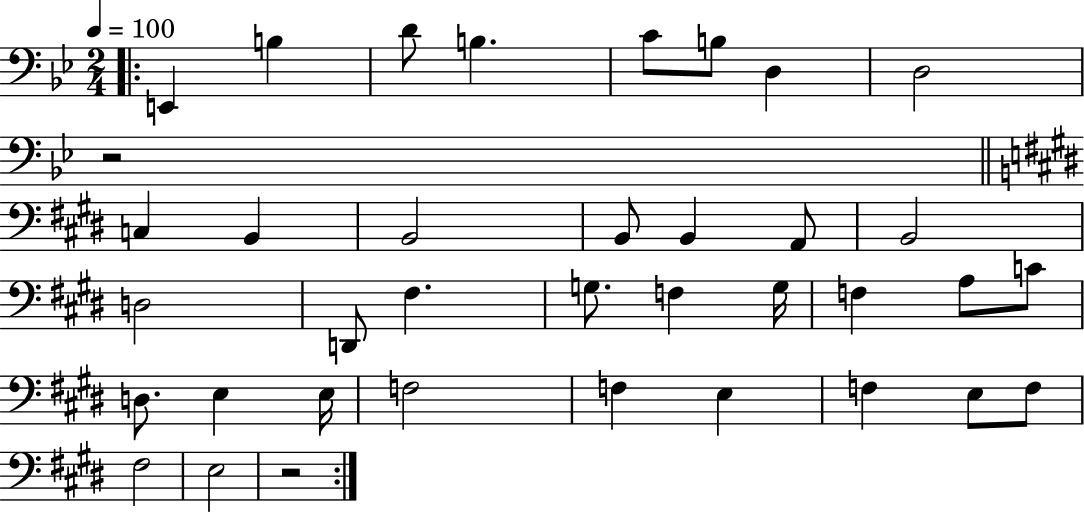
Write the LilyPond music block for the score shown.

{
  \clef bass
  \numericTimeSignature
  \time 2/4
  \key bes \major
  \tempo 4 = 100
  \repeat volta 2 { \bar ".|:" e,4 b4 | d'8 b4. | c'8 b8 d4 | d2 | \break r2 | \bar "||" \break \key e \major c4 b,4 | b,2 | b,8 b,4 a,8 | b,2 | \break d2 | d,8 fis4. | g8. f4 g16 | f4 a8 c'8 | \break d8. e4 e16 | f2 | f4 e4 | f4 e8 f8 | \break fis2 | e2 | r2 | }
}